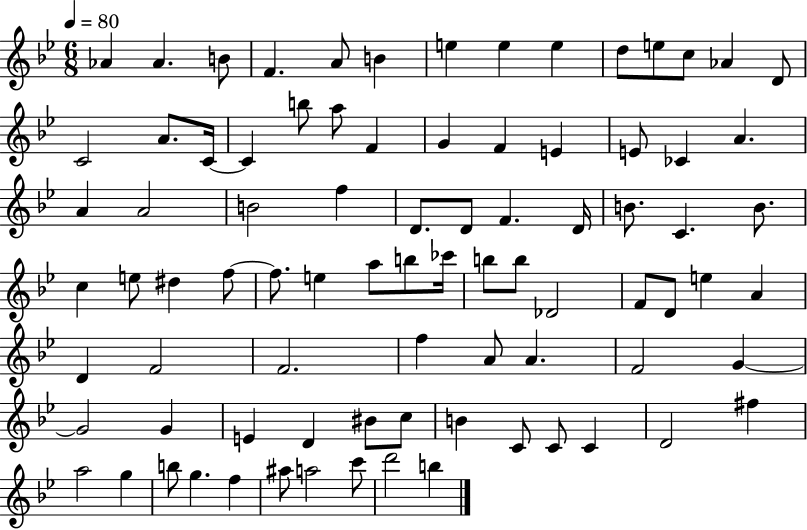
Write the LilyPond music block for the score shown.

{
  \clef treble
  \numericTimeSignature
  \time 6/8
  \key bes \major
  \tempo 4 = 80
  aes'4 aes'4. b'8 | f'4. a'8 b'4 | e''4 e''4 e''4 | d''8 e''8 c''8 aes'4 d'8 | \break c'2 a'8. c'16~ | c'4 b''8 a''8 f'4 | g'4 f'4 e'4 | e'8 ces'4 a'4. | \break a'4 a'2 | b'2 f''4 | d'8. d'8 f'4. d'16 | b'8. c'4. b'8. | \break c''4 e''8 dis''4 f''8~ | f''8. e''4 a''8 b''8 ces'''16 | b''8 b''8 des'2 | f'8 d'8 e''4 a'4 | \break d'4 f'2 | f'2. | f''4 a'8 a'4. | f'2 g'4~ | \break g'2 g'4 | e'4 d'4 bis'8 c''8 | b'4 c'8 c'8 c'4 | d'2 fis''4 | \break a''2 g''4 | b''8 g''4. f''4 | ais''8 a''2 c'''8 | d'''2 b''4 | \break \bar "|."
}